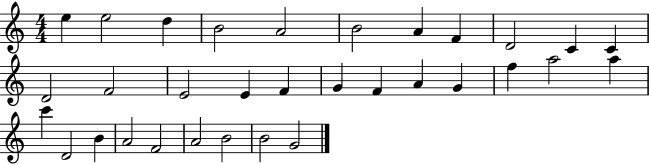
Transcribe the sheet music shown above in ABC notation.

X:1
T:
M:4/4
L:1/8
K:C
e2 e4 d2 | B4 A4 | B4 A2 F2 | D4 C2 C2 |
D4 F4 | E4 E2 F2 | G2 F2 A2 G2 | f2 a4 a2 |
c'2 D4 B2 | A4 F4 | A4 B4 | B4 G4 |]